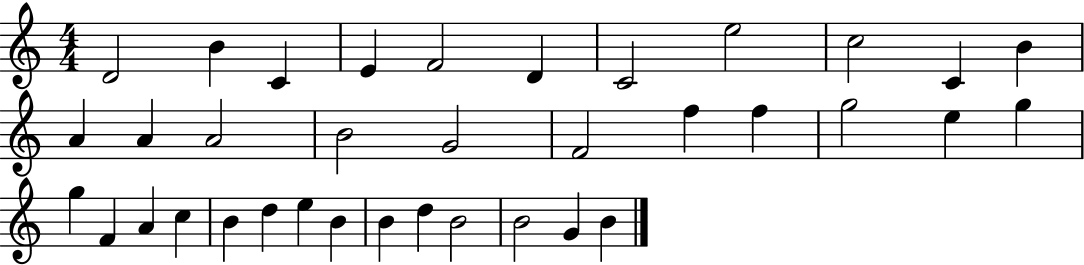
X:1
T:
M:4/4
L:1/8
K:C
D4 B2 C2 | E2 F4 D2 | C4 e4 | c4 C2 B2 |
A2 A2 A4 | B4 G4 | F4 f2 f2 | g4 e2 g2 |
g2 F2 A2 c2 | B2 d2 e2 B2 | B2 d2 B4 | B4 G2 B2 |]